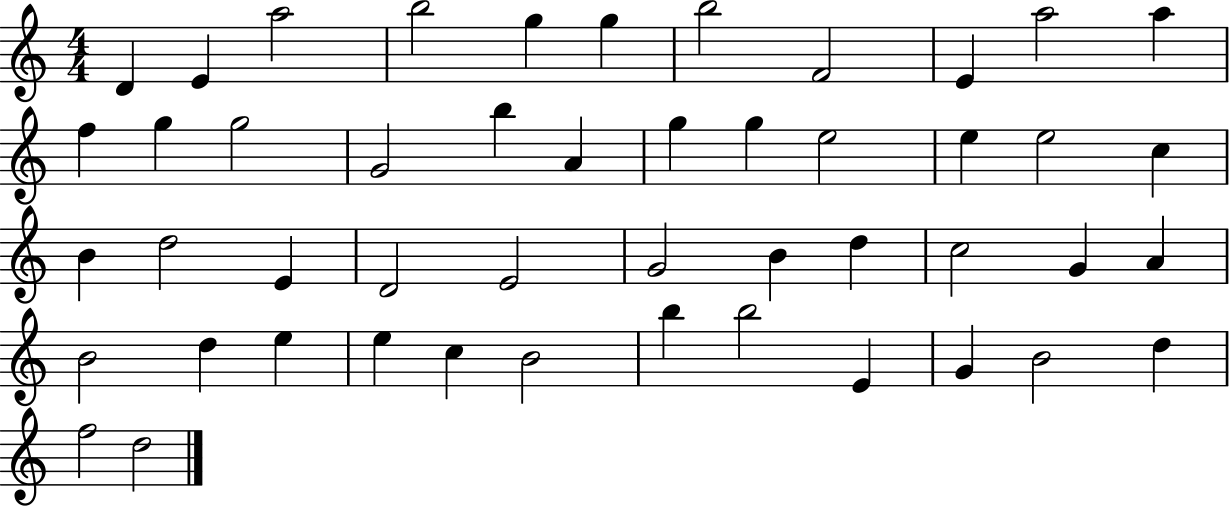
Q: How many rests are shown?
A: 0